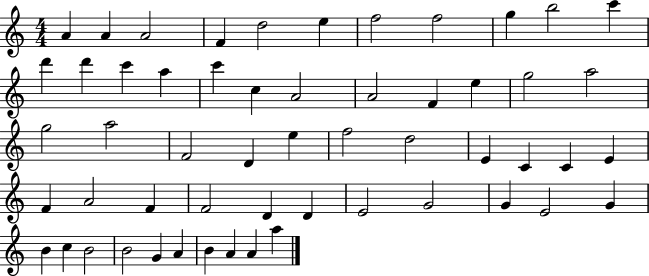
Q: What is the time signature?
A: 4/4